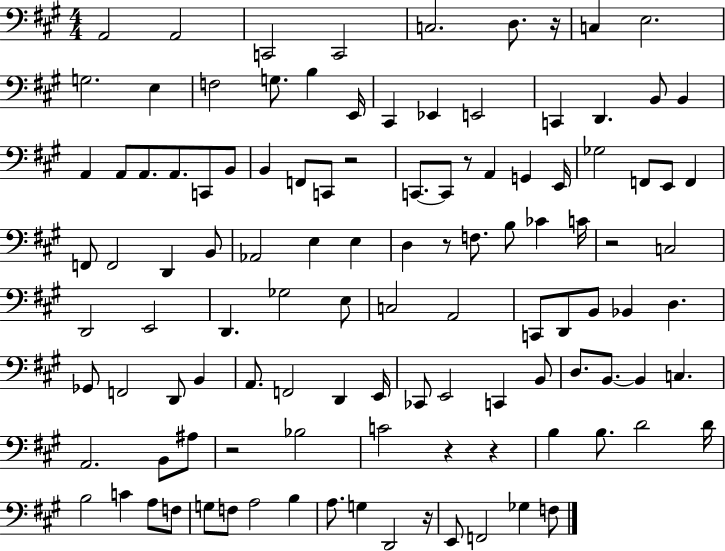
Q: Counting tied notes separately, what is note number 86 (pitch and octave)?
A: B3